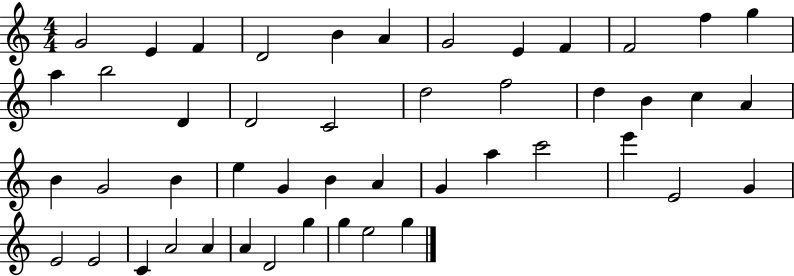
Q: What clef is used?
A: treble